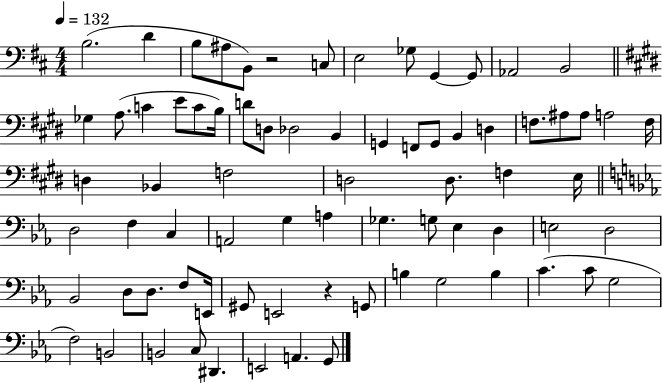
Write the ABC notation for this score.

X:1
T:
M:4/4
L:1/8
Q:1/4=132
K:D clef=bass
(B,6 D2 | B, ^A, B,,) z4 =C, | E,4 _G, =G,,2- =G,, | _A,,4 B,,4 ||
K:E clef=bass
_G,2 (A,3/2 =C2 E =C B,/2) | =D =D, _D,4 B,,2 | =G,,2 =F,, =G,, B,,2 =D,2 | =F,3/2 ^A, ^A, =A,4 =F,/2 |
=D,2 _B,,2 =F,4 | =D,4 =D,3/2 =F,2 E,/2 ||
K:Cm clef=bass
D,4 F,2 C,2 | =A,,4 G,2 =A,2 | _G,3 =G, E,2 D,2 | =E,4 D,4 |
B,,4 D, D,3/2 F, =E,,/2 | ^G,, =E,,4 z2 =G,, | =B,2 G,4 =B,2 | (C3 C G,4 |
F,4) =B,,4 | =B,,4 C, ^D,,3 | =E,,4 =A,,3 G,, |]